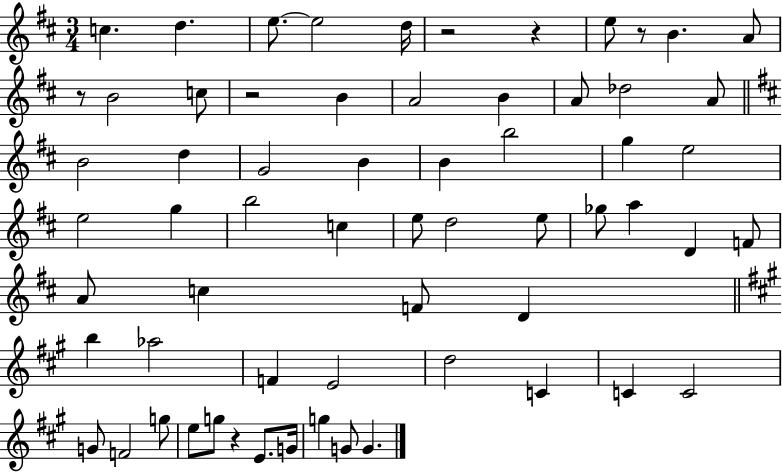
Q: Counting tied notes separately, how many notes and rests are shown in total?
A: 63